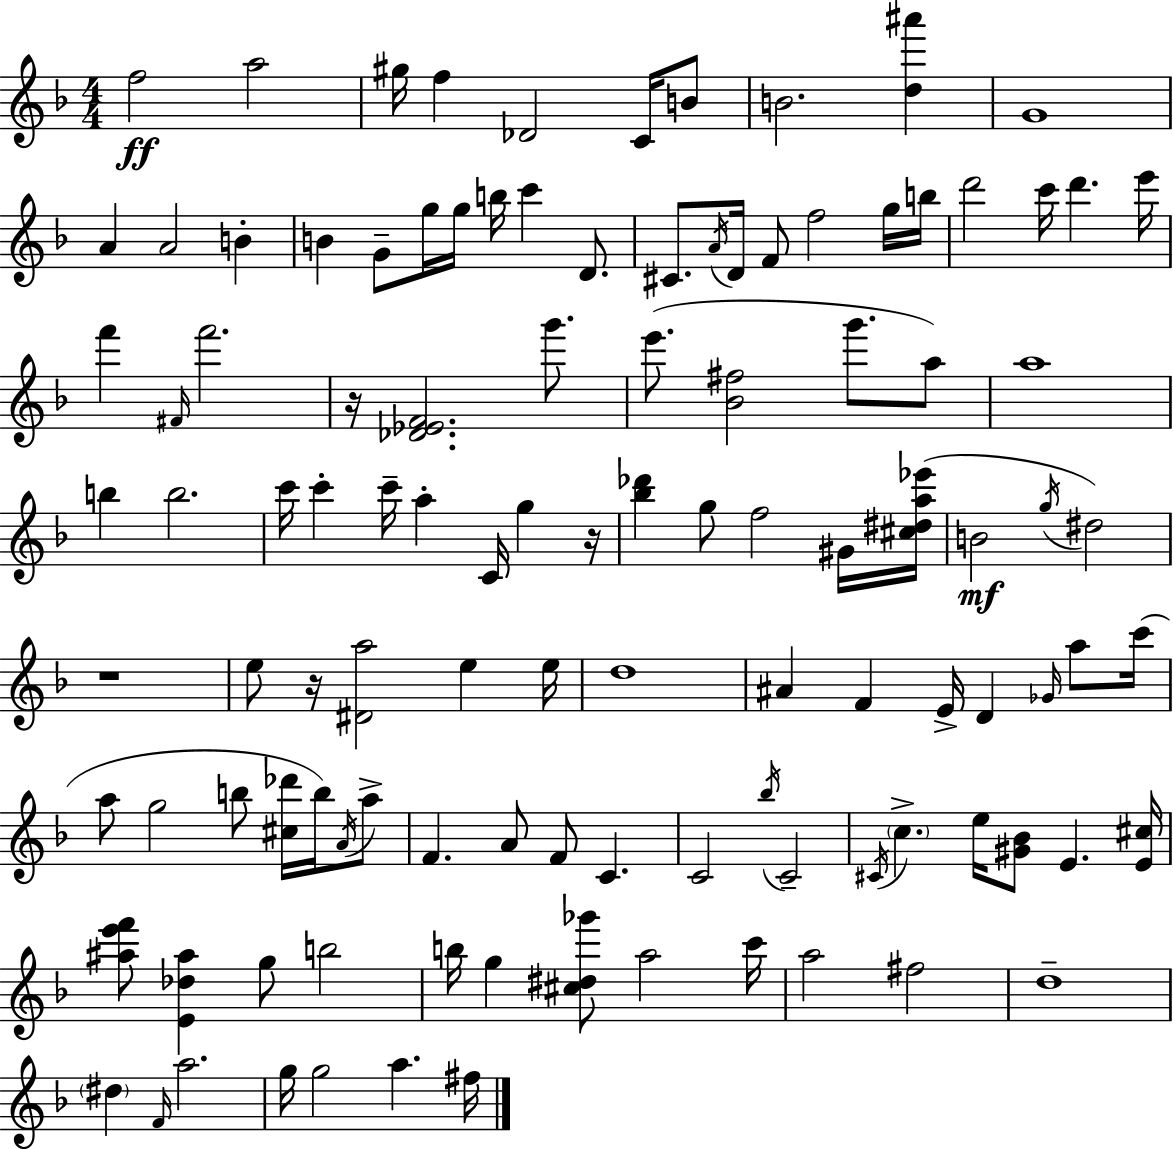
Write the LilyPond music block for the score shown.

{
  \clef treble
  \numericTimeSignature
  \time 4/4
  \key d \minor
  f''2\ff a''2 | gis''16 f''4 des'2 c'16 b'8 | b'2. <d'' ais'''>4 | g'1 | \break a'4 a'2 b'4-. | b'4 g'8-- g''16 g''16 b''16 c'''4 d'8. | cis'8. \acciaccatura { a'16 } d'16 f'8 f''2 g''16 b''16 | d'''2 c'''16 d'''4. e'''16 | \break f'''4 \grace { fis'16 } f'''2. | r16 <des' ees' f'>2. g'''8. | e'''8.( <bes' fis''>2 g'''8. a''8) | a''1 | \break b''4 b''2. | c'''16 c'''4-. c'''16-- a''4-. c'16 g''4 r16 | <bes'' des'''>4 g''8 f''2 gis'16 <cis'' dis'' a'' ees'''>16( | b'2\mf \acciaccatura { g''16 } dis''2) | \break r1 | e''8 r16 <dis' a''>2 e''4 e''16 | d''1 | ais'4 f'4 e'16-> d'4 \grace { ges'16 } a''8 c'''16( | \break a''8 g''2 b''8 <cis'' des'''>16 b''16) \acciaccatura { a'16 } a''8-> | f'4. a'8 f'8 c'4. | c'2 \acciaccatura { bes''16 } c'2-- | \acciaccatura { cis'16 } \parenthesize c''4.-> e''16 <gis' bes'>8 e'4. <e' cis''>16 | \break <ais'' e''' f'''>8 <e' des'' ais''>4 g''8 b''2 | b''16 g''4 <cis'' dis'' ges'''>8 a''2 c'''16 | a''2 fis''2 | d''1-- | \break \parenthesize dis''4 \grace { f'16 } a''2. | g''16 g''2 a''4. fis''16 | \bar "|."
}